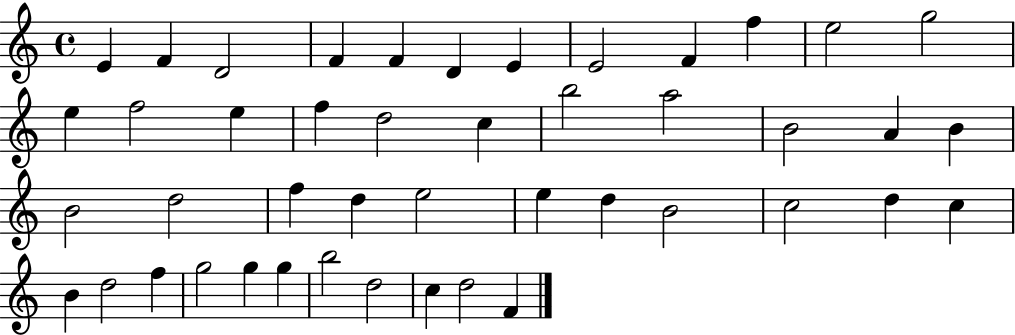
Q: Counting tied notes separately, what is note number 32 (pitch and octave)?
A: C5